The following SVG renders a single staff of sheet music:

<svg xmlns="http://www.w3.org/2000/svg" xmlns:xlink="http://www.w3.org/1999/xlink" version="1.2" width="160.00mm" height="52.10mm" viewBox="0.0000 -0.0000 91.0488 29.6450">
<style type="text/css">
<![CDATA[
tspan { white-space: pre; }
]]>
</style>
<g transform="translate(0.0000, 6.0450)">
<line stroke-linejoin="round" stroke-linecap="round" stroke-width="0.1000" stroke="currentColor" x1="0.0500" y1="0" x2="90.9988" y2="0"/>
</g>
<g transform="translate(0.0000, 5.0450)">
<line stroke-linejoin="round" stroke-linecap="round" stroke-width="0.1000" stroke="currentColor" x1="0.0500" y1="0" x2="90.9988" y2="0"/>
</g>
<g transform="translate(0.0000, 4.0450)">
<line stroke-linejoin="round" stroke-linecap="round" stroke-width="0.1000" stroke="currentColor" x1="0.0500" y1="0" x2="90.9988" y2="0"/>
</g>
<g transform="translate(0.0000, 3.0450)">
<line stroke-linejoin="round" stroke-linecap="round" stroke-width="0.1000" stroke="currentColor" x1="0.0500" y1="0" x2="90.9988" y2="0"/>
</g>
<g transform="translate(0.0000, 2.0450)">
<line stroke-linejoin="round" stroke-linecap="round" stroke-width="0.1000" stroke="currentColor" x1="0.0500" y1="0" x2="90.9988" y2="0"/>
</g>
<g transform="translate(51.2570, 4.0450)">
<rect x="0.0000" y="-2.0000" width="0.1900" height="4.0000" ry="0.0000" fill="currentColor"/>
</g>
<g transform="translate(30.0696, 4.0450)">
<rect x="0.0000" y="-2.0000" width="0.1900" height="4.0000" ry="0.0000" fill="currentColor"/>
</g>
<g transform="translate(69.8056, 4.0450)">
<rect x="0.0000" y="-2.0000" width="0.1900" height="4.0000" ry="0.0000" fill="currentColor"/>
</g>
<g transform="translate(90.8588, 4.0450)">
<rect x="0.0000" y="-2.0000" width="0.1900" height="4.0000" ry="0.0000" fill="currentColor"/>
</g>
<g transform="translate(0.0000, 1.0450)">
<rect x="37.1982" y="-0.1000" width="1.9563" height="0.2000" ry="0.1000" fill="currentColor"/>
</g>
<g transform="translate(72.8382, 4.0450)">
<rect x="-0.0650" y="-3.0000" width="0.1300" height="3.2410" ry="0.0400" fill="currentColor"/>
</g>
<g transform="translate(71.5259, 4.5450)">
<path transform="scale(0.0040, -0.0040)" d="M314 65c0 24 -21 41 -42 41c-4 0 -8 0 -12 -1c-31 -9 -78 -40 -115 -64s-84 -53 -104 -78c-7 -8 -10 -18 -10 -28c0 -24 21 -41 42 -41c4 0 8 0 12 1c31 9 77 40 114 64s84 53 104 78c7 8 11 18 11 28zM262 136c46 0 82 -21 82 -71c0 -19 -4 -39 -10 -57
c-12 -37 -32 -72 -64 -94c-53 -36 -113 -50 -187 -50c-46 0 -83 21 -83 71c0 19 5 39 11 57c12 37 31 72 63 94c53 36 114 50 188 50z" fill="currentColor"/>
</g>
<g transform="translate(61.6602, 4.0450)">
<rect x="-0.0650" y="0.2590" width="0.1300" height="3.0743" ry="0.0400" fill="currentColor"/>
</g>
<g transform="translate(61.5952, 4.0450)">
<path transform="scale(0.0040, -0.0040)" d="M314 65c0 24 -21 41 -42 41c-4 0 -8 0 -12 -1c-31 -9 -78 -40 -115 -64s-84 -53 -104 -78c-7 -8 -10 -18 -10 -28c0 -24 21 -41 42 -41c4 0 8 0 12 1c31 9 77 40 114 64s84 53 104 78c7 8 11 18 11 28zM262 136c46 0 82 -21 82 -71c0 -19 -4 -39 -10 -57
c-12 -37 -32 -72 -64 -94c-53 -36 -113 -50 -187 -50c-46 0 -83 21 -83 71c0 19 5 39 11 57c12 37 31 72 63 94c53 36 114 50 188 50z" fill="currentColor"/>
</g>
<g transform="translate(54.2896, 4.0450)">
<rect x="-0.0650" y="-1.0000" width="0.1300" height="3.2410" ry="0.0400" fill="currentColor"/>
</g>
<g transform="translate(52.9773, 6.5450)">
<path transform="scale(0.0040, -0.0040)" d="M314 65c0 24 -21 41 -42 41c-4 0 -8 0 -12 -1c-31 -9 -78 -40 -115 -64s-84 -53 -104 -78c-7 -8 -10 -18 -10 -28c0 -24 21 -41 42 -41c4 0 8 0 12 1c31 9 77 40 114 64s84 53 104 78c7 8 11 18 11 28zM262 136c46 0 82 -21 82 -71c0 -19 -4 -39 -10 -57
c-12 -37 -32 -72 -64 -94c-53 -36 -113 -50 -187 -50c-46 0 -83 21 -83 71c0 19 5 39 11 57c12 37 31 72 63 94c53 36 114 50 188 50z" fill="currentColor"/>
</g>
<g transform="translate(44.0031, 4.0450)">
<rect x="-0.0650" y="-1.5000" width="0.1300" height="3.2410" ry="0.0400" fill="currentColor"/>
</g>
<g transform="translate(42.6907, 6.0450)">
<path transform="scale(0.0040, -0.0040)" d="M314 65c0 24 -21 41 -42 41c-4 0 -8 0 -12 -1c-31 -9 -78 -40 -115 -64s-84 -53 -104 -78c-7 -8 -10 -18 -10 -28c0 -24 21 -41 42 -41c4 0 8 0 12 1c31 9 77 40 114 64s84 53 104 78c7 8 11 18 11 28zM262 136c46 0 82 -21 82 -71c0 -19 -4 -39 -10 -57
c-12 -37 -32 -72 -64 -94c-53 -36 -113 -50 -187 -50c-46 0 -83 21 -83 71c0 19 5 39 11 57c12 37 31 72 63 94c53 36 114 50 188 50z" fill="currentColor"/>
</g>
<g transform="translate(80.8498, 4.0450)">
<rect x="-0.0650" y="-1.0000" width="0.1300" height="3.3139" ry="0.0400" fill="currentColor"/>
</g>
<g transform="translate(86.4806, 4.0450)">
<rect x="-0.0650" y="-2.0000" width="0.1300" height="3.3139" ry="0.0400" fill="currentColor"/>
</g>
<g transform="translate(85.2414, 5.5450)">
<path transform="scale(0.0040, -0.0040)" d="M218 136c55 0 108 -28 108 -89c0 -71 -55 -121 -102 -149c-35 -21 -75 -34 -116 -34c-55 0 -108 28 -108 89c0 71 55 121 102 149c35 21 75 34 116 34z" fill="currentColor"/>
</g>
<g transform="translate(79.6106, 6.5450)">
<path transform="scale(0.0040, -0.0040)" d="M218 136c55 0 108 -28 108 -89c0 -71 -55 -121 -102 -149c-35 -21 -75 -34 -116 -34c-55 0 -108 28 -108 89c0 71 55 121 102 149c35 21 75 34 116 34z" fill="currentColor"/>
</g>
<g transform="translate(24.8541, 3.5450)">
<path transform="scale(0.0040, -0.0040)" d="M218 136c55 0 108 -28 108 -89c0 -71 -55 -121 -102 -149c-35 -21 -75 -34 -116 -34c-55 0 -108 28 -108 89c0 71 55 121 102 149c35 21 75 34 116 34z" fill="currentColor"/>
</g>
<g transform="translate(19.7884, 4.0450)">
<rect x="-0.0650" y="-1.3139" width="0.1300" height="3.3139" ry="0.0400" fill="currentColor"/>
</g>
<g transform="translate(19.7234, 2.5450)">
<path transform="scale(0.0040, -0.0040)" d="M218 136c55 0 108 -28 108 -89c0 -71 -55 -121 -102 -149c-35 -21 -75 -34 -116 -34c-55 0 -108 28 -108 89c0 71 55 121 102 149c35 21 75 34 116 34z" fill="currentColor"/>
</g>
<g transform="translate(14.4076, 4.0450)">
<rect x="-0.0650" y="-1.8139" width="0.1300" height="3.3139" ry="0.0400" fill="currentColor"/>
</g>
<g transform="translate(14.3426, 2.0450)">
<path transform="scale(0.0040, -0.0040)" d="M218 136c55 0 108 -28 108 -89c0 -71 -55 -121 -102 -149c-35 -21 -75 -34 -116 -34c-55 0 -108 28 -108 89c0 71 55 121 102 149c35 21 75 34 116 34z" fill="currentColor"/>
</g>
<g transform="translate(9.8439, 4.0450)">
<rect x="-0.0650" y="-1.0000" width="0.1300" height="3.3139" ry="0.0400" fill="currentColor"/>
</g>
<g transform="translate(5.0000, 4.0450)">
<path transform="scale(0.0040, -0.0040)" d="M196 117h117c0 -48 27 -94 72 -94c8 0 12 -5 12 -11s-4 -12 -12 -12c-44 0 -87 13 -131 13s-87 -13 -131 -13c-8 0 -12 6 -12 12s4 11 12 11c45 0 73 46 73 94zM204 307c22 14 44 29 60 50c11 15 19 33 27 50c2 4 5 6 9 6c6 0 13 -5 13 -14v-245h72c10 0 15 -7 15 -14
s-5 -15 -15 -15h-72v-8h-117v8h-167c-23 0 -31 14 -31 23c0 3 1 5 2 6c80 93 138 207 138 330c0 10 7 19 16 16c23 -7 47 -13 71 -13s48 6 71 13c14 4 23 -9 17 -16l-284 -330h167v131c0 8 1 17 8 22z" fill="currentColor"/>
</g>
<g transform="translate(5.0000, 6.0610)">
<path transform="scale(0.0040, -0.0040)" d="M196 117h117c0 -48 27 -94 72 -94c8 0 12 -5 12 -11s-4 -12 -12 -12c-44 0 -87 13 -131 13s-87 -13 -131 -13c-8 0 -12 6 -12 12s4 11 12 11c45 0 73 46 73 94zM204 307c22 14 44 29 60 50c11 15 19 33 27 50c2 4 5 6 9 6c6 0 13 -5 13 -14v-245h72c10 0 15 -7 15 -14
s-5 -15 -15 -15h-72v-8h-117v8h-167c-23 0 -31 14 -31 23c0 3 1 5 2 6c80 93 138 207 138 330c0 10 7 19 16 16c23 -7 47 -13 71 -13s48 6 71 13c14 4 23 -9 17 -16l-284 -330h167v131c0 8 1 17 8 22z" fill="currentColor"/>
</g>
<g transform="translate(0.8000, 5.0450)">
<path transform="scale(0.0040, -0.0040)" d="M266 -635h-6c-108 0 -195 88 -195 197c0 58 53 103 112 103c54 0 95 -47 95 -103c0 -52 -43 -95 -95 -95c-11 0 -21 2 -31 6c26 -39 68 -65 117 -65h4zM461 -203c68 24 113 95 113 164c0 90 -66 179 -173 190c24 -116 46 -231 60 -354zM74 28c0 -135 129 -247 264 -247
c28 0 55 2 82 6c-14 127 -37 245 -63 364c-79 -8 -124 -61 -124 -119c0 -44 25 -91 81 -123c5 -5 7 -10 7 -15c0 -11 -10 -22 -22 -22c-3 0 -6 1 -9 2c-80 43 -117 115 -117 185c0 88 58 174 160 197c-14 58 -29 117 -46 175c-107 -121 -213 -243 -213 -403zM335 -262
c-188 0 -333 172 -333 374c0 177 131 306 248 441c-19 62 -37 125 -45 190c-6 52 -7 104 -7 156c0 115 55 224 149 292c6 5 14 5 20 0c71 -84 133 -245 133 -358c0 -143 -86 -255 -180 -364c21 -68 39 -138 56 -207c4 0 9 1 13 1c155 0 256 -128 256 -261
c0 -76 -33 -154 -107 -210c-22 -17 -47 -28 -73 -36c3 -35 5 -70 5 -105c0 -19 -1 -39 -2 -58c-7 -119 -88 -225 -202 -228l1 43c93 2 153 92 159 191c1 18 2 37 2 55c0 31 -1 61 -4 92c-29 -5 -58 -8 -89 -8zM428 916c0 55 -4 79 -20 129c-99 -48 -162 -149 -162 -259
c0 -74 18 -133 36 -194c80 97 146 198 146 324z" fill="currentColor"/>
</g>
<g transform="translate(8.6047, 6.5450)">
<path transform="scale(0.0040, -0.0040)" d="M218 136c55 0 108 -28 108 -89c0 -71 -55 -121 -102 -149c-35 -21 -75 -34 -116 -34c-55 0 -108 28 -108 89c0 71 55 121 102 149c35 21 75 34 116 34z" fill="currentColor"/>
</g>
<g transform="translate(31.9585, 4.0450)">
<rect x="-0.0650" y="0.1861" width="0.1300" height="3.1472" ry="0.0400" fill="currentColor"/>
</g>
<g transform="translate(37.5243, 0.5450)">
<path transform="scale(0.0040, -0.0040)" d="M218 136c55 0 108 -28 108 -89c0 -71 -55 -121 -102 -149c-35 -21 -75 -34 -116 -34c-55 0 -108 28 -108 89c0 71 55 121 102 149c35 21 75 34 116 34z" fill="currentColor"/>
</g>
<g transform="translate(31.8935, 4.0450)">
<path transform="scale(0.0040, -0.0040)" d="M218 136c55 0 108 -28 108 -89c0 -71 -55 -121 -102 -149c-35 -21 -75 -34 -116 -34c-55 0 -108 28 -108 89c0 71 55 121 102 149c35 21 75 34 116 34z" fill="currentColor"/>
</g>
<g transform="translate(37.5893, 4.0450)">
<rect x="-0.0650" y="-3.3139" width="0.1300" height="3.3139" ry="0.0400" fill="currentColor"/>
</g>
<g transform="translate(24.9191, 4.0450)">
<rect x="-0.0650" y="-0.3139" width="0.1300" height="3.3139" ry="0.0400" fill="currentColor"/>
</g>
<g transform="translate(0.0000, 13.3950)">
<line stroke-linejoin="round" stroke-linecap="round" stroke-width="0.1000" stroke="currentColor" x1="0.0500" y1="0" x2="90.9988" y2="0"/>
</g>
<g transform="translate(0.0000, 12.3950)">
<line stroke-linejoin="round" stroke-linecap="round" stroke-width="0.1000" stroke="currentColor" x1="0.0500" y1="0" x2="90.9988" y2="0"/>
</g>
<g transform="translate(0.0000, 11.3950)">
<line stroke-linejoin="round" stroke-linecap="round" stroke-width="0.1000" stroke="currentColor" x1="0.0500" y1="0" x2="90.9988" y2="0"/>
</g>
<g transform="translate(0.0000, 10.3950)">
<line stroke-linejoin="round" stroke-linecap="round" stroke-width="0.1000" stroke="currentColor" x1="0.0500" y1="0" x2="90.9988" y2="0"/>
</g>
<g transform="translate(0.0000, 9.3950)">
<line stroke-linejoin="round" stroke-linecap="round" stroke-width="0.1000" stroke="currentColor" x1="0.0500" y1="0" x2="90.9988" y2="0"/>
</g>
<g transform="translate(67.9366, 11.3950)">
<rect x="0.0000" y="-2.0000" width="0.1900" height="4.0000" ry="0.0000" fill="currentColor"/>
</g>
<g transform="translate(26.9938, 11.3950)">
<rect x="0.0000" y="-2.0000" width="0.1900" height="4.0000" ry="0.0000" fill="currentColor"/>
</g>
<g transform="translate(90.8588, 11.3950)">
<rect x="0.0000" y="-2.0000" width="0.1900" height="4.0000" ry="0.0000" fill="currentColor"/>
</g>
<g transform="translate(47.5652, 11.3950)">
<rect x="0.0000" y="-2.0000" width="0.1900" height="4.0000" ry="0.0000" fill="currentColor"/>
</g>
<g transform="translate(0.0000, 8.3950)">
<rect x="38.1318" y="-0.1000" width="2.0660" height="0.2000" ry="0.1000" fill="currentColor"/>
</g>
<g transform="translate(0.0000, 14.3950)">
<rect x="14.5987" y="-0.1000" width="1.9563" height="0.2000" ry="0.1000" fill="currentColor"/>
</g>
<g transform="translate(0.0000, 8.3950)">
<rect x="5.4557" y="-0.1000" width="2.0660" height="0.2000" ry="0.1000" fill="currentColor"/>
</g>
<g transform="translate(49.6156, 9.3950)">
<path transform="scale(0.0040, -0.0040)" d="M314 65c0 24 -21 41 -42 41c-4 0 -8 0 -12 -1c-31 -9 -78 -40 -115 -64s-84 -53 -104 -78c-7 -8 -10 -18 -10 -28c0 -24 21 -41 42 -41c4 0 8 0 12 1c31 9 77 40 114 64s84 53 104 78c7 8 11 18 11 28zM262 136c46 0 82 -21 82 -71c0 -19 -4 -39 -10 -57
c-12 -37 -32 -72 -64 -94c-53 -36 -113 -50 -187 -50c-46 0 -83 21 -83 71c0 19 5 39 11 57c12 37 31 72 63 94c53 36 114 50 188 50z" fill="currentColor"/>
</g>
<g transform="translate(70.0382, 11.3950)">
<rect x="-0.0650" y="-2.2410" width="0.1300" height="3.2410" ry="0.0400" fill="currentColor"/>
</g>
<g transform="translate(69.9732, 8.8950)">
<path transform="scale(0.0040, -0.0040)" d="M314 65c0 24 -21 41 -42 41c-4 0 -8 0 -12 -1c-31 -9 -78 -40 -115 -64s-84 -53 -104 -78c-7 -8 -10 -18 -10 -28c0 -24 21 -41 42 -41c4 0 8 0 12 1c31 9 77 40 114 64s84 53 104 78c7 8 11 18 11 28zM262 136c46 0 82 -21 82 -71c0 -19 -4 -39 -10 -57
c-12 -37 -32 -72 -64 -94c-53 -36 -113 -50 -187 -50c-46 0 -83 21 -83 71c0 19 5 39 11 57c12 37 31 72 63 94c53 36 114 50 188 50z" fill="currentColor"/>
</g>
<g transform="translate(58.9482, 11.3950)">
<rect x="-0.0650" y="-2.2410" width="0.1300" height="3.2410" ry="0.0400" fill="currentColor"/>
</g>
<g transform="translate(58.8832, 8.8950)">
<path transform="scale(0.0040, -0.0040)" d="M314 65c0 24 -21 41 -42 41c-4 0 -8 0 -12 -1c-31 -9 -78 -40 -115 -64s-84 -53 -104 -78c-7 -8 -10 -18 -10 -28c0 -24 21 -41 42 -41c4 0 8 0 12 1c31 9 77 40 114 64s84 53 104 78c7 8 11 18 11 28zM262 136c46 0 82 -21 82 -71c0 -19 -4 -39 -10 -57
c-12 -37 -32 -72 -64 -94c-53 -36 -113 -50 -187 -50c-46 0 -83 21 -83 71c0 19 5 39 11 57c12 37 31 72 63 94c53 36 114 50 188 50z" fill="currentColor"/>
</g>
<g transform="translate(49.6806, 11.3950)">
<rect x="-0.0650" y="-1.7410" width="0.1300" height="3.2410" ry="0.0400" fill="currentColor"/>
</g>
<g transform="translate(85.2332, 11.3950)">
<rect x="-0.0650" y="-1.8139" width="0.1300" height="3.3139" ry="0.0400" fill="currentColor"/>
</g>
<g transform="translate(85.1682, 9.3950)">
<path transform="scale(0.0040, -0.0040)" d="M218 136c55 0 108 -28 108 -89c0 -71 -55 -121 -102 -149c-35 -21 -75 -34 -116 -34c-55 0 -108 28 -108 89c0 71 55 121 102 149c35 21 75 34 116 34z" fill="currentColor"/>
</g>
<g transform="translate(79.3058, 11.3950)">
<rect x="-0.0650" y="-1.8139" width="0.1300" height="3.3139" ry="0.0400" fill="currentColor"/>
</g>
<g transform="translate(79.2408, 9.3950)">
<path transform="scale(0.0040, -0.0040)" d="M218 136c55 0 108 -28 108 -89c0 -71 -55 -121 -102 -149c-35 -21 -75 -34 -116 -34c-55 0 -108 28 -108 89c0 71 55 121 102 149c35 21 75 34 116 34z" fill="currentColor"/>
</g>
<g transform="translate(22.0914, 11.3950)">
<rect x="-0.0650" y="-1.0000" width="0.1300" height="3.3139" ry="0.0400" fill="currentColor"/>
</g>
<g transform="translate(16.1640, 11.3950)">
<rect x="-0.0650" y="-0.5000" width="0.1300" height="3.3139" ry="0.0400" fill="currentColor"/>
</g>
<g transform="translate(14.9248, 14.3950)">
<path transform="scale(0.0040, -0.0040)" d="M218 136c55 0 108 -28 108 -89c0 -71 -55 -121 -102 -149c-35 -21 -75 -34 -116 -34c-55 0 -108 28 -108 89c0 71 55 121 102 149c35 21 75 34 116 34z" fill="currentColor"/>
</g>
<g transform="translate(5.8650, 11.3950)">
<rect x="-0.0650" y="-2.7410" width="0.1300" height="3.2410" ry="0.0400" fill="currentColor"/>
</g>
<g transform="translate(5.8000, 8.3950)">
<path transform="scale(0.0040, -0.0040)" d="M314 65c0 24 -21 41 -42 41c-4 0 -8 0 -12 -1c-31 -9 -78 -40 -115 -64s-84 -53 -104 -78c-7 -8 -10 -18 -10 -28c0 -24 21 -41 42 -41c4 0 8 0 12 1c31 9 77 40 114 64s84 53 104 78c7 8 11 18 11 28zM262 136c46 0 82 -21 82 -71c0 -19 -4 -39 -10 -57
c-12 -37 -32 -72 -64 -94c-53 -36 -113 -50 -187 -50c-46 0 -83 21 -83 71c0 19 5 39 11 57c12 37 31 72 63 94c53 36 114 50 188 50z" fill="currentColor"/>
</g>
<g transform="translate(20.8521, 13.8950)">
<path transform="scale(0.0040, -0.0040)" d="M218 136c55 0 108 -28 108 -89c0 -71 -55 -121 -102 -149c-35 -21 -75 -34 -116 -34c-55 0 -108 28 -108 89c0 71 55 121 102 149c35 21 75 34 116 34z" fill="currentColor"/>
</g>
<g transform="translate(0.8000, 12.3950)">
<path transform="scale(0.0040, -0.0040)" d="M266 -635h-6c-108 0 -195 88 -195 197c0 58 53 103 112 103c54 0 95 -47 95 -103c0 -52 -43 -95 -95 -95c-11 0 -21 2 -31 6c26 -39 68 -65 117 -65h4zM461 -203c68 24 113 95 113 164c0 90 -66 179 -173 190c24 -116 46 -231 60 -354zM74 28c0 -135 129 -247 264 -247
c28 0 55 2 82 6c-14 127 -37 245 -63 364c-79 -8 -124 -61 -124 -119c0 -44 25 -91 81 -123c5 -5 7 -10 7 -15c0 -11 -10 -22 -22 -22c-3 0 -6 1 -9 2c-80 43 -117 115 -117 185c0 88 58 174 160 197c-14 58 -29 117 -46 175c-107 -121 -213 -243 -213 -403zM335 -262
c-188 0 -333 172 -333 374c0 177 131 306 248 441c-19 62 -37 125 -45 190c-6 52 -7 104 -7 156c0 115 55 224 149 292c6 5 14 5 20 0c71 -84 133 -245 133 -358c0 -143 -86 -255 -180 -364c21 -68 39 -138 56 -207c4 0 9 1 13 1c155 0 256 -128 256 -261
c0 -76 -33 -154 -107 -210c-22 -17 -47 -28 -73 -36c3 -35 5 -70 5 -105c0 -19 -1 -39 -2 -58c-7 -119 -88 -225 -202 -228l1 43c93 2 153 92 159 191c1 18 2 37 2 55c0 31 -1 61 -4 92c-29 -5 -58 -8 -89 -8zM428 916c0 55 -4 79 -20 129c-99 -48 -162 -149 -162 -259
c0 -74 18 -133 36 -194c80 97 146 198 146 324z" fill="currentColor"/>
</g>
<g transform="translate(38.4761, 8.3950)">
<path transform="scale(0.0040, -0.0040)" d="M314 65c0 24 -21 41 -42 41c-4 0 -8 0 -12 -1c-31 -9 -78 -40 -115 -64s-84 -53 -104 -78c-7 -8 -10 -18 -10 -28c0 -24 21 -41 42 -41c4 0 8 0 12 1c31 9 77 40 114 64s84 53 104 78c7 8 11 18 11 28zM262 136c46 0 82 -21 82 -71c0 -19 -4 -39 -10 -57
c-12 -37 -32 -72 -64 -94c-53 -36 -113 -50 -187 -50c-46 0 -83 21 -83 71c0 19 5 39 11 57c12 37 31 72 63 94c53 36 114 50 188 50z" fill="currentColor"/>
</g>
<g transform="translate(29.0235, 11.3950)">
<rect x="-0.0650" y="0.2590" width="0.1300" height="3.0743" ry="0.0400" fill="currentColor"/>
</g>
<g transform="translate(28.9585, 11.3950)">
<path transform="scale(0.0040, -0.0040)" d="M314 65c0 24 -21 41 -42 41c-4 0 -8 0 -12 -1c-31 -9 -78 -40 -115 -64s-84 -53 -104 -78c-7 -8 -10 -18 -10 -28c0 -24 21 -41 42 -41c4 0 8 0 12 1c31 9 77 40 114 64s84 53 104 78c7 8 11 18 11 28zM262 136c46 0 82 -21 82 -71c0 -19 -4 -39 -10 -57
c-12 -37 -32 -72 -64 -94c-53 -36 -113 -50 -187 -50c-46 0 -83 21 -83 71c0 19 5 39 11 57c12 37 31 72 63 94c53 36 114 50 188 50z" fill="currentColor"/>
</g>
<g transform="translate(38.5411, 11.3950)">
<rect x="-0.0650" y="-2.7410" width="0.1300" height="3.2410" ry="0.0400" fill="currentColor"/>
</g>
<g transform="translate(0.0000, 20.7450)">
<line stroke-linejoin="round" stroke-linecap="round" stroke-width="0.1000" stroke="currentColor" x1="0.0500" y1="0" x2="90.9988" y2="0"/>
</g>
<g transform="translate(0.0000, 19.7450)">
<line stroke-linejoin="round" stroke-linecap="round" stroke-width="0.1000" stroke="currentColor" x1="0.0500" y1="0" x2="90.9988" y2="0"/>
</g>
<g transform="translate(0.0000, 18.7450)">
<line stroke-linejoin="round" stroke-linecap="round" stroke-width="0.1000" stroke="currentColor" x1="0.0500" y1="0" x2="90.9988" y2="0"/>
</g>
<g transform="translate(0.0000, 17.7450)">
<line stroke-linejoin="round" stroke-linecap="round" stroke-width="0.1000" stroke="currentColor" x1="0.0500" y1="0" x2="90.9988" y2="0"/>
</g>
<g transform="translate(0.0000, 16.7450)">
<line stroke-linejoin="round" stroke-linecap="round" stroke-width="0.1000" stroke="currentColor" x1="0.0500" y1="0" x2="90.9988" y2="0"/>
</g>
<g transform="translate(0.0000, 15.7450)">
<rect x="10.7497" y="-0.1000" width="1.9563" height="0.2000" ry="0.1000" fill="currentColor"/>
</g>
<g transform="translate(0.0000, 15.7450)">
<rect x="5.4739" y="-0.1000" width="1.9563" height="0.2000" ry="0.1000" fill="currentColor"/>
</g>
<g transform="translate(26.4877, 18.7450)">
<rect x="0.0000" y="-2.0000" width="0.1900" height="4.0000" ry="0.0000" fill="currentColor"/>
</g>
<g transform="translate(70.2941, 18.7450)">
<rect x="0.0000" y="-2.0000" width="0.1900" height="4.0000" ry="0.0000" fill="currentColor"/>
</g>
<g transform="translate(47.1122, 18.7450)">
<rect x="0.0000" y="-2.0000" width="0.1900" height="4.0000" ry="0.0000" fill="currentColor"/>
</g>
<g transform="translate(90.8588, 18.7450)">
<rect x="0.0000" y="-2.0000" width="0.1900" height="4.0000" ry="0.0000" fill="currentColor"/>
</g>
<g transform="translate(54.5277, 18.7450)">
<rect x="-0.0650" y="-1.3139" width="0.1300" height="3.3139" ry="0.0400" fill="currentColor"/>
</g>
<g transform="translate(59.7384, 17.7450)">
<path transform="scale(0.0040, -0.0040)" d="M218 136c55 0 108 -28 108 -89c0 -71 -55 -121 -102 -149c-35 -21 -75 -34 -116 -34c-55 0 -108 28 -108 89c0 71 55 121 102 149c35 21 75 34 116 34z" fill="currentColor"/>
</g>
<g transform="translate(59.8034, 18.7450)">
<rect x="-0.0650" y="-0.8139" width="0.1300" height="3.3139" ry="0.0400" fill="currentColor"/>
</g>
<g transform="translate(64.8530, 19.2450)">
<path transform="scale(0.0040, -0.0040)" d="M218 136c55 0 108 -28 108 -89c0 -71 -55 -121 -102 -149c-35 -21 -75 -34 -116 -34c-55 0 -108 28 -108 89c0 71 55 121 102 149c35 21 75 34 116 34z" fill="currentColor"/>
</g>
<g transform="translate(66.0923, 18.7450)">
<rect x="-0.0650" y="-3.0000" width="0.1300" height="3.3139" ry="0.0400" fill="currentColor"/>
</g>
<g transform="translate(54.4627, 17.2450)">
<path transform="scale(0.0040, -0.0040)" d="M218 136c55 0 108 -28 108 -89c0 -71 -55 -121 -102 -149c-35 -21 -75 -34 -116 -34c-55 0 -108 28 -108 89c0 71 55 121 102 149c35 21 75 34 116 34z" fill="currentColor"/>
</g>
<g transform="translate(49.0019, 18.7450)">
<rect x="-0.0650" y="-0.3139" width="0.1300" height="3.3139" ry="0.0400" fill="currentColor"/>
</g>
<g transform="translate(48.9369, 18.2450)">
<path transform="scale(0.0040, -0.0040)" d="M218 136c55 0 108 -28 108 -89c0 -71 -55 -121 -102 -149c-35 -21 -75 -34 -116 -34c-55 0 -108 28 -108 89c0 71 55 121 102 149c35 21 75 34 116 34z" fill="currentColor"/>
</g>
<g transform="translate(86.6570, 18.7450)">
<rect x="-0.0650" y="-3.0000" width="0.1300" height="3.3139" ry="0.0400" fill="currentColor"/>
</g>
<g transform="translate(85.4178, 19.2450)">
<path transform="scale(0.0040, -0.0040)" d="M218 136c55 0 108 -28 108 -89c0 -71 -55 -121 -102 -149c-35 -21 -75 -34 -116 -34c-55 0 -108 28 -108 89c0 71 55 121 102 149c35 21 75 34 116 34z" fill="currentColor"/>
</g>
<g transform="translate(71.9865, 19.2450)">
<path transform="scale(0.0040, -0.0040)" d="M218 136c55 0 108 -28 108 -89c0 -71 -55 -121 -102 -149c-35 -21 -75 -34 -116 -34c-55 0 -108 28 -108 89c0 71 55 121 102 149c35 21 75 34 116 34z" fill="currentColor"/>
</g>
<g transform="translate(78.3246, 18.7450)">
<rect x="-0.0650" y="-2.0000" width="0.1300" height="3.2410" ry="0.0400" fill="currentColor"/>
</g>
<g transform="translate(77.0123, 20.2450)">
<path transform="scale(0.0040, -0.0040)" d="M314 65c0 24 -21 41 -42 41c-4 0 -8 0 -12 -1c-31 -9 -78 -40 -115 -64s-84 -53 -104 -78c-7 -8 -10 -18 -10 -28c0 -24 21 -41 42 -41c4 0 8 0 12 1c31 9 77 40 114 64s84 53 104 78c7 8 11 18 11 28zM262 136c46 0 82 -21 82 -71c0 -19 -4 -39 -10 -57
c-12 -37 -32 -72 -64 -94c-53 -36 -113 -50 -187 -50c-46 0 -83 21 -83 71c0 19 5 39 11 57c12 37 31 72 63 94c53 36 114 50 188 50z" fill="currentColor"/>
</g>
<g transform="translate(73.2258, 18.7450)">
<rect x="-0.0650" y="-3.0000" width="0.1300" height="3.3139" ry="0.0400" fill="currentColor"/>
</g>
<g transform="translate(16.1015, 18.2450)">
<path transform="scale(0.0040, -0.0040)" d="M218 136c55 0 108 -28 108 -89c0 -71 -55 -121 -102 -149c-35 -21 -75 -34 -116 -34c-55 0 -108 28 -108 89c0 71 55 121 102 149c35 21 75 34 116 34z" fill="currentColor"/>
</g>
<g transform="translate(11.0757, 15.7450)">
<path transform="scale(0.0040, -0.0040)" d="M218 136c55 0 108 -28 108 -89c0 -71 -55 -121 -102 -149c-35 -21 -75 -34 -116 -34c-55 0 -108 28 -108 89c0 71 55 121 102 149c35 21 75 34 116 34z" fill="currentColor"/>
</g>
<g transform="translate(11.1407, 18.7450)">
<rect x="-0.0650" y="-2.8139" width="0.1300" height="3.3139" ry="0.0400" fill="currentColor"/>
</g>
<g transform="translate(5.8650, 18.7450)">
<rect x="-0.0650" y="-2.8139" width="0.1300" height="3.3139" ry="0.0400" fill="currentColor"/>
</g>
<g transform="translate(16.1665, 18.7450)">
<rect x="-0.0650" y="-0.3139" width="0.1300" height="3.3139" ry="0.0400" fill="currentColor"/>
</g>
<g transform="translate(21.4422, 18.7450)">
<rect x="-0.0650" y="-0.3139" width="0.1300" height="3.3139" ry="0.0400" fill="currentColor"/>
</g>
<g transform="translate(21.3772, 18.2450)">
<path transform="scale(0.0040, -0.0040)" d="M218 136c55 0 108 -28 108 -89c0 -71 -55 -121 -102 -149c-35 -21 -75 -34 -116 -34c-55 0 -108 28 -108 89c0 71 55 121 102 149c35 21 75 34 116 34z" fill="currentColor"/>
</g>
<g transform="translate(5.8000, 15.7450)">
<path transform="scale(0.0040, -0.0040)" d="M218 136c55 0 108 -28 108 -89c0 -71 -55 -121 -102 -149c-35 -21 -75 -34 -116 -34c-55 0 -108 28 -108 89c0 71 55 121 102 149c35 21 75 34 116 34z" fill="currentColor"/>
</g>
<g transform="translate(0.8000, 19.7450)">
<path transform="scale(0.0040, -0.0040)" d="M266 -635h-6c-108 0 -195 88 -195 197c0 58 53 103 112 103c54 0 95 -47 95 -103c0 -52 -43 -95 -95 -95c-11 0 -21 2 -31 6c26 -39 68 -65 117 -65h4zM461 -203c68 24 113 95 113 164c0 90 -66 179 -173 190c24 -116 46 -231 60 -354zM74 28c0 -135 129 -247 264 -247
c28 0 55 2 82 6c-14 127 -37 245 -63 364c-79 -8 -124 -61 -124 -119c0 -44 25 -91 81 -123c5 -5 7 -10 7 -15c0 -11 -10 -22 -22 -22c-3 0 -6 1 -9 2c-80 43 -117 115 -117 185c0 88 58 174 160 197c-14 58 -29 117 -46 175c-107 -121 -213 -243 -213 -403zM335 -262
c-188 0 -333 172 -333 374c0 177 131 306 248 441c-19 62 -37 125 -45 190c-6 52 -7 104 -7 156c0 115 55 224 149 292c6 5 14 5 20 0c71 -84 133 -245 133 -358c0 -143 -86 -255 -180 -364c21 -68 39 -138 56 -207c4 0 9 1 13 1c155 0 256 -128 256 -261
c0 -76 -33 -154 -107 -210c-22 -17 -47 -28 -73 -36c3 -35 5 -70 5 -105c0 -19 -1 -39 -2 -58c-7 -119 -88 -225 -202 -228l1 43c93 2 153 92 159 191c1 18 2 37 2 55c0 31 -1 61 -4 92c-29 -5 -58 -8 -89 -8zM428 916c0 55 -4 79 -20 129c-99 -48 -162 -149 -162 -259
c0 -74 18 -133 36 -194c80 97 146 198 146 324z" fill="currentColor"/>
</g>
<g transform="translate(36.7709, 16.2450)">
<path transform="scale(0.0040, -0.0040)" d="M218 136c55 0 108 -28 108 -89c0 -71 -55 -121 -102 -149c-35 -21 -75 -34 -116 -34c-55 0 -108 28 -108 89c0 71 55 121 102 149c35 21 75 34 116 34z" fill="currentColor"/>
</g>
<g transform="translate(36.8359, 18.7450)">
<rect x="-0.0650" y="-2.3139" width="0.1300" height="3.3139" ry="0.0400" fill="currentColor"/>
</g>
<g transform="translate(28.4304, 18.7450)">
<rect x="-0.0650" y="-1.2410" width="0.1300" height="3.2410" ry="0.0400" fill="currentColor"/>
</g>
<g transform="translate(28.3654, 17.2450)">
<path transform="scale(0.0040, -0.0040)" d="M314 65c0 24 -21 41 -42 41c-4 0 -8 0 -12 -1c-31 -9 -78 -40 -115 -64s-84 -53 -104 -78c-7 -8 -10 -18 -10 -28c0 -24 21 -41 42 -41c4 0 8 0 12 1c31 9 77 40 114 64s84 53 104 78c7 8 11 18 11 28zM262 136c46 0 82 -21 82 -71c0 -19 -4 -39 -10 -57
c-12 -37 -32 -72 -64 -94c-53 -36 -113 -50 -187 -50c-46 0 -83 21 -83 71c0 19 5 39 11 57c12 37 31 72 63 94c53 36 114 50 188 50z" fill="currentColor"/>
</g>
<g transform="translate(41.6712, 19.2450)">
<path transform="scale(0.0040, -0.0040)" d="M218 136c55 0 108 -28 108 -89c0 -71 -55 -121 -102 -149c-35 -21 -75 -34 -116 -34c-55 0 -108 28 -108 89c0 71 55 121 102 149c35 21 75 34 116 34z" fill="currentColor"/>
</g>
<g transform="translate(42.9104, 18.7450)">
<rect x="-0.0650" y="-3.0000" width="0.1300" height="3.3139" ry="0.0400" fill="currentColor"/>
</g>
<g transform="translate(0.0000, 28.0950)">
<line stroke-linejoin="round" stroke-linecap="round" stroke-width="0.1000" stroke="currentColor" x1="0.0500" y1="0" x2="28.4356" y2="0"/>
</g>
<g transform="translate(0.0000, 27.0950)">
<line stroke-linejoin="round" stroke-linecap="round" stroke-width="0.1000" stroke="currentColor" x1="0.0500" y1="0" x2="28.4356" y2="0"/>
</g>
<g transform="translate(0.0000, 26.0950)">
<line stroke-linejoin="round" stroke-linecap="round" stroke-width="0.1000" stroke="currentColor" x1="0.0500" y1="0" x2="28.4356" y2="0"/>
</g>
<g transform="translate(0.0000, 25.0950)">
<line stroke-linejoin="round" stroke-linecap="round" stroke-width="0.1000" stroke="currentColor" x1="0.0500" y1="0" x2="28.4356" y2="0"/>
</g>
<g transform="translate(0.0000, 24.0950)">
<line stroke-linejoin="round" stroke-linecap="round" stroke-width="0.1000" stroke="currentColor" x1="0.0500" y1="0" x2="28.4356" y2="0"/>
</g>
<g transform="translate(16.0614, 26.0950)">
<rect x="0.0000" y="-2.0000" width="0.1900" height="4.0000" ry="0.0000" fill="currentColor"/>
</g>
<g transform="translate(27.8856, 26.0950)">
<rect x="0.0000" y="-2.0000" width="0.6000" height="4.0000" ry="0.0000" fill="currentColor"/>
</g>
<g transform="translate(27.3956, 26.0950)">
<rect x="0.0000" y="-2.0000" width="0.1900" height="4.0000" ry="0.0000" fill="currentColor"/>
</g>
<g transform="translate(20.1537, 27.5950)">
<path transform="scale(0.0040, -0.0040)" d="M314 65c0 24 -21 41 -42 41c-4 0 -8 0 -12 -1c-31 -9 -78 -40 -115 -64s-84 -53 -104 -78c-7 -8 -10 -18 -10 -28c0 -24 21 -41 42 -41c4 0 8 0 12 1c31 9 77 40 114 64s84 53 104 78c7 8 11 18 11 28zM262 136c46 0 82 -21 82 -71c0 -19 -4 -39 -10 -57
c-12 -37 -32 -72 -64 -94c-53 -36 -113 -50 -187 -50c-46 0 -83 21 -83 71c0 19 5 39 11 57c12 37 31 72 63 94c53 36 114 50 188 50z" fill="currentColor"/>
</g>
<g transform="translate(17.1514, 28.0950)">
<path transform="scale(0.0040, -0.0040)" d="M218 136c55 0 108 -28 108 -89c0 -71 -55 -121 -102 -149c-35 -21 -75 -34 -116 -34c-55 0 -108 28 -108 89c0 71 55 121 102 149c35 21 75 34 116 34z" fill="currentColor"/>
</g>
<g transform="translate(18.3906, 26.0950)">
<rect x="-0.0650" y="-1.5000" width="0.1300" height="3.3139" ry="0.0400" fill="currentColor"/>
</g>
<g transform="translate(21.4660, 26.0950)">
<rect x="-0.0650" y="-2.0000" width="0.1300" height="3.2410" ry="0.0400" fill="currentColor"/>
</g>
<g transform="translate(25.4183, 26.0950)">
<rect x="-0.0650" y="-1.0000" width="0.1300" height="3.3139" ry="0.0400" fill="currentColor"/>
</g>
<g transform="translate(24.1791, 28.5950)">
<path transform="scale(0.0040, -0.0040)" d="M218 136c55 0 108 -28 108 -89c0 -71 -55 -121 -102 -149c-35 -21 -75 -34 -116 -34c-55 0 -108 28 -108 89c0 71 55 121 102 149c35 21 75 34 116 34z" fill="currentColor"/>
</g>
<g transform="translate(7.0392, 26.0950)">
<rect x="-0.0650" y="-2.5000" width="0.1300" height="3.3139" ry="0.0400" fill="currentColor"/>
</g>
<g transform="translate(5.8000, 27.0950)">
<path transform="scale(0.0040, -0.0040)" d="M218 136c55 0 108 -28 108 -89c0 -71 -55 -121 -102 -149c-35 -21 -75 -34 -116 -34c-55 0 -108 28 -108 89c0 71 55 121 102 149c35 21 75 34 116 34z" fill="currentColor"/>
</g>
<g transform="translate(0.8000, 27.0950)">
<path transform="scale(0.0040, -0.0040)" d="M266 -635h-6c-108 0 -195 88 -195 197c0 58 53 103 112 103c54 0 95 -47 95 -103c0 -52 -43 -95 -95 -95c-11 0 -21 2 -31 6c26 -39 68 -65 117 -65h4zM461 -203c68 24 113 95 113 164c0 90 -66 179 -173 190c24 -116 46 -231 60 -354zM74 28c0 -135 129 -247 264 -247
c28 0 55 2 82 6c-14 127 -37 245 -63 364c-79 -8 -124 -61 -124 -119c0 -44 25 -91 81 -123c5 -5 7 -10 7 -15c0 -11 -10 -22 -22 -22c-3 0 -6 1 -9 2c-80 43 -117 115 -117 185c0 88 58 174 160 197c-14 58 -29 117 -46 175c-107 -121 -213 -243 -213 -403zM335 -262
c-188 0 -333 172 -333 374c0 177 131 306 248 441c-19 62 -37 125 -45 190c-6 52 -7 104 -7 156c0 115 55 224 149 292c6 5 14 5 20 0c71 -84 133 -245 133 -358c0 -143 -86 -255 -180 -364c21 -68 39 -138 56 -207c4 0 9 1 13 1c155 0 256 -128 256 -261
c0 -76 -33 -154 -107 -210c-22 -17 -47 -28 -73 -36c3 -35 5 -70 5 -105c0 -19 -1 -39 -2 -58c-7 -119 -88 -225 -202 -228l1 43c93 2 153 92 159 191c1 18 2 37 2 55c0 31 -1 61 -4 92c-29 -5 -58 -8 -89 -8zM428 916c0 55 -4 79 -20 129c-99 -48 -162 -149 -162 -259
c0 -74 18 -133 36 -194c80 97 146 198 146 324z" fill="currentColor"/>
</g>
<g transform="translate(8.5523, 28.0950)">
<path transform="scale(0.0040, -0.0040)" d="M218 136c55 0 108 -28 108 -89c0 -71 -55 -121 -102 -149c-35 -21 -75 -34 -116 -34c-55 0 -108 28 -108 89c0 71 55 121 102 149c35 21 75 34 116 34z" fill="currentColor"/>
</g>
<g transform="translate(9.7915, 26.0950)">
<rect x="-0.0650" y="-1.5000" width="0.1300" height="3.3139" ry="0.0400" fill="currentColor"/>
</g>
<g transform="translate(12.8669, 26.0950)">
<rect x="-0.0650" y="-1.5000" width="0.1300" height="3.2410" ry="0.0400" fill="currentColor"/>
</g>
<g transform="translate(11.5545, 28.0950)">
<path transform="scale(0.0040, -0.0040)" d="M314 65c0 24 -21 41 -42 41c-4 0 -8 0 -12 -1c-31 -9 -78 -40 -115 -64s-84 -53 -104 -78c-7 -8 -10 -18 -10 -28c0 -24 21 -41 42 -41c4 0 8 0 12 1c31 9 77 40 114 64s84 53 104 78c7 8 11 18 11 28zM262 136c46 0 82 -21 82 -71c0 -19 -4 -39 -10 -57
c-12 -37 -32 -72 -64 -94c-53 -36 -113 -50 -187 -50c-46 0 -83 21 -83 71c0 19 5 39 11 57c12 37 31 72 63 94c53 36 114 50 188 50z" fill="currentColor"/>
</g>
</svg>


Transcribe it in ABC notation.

X:1
T:
M:4/4
L:1/8
K:C
D2 f2 e2 c2 | B2 b2 E4 | D4 B4 | A4 D2 F2 |
a4 C2 D2 | B4 a4 | f4 g4 | g4 f2 f2 |
a2 a2 c2 c2 | e4 g2 A2 | c2 e2 d2 A2 | A2 F4 A2 |
G2 E2 E4 | E2 F4 D2 |]